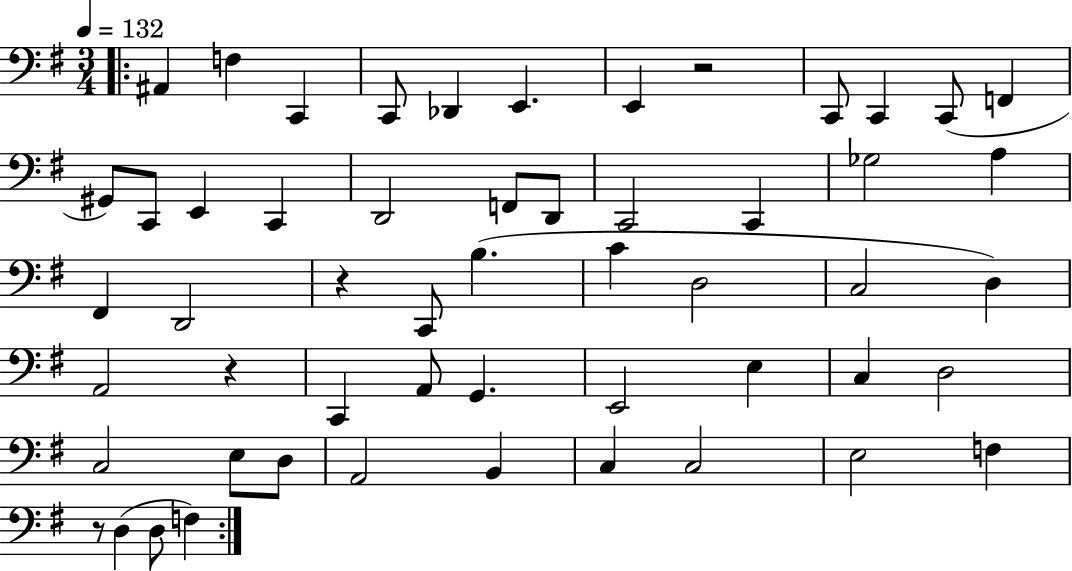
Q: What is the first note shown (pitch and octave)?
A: A#2